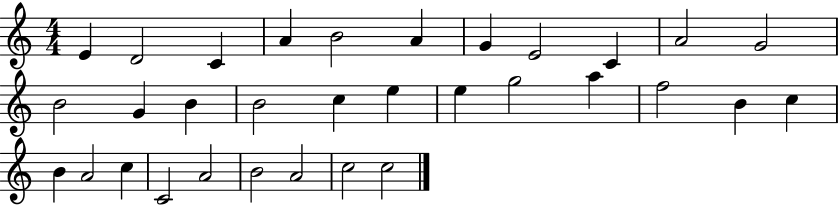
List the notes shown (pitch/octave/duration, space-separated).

E4/q D4/h C4/q A4/q B4/h A4/q G4/q E4/h C4/q A4/h G4/h B4/h G4/q B4/q B4/h C5/q E5/q E5/q G5/h A5/q F5/h B4/q C5/q B4/q A4/h C5/q C4/h A4/h B4/h A4/h C5/h C5/h